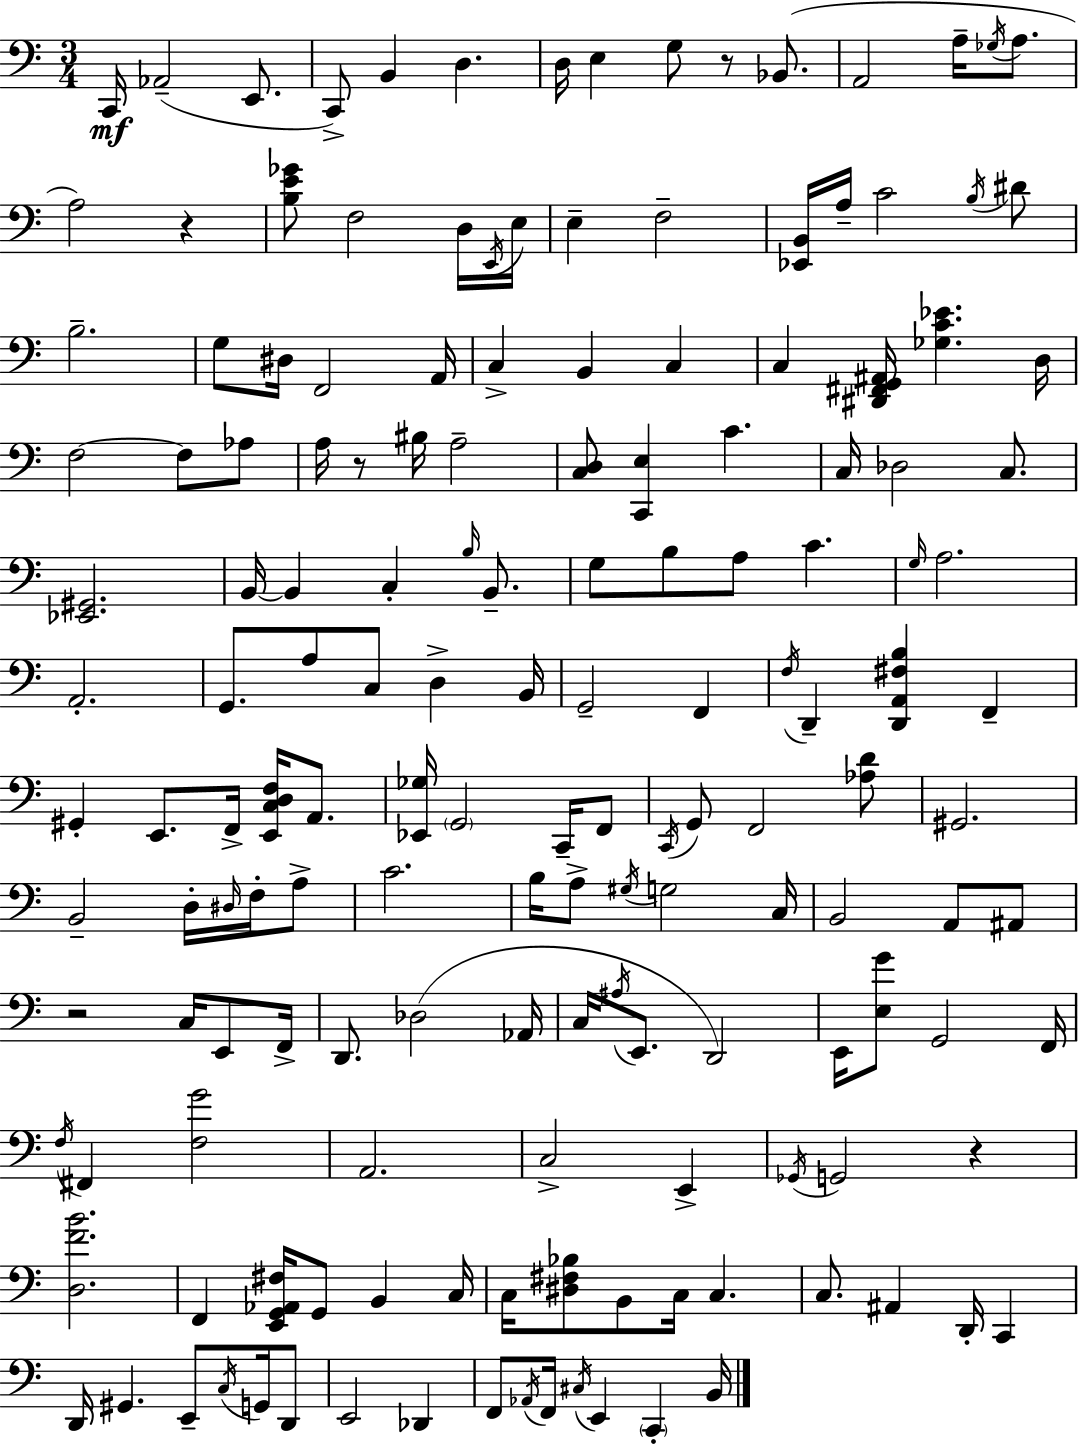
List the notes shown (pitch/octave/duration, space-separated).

C2/s Ab2/h E2/e. C2/e B2/q D3/q. D3/s E3/q G3/e R/e Bb2/e. A2/h A3/s {Gb3/s} A3/e. A3/h R/q [B3,E4,Gb4]/e F3/h D3/s {E2/s} E3/s E3/q F3/h [Eb2,B2]/s A3/s C4/h {B3/s} D#4/e B3/h. G3/e D#3/s F2/h A2/s C3/q B2/q C3/q C3/q [D#2,F#2,G2,A#2]/s [Gb3,C4,Eb4]/q. D3/s F3/h F3/e Ab3/e A3/s R/e B#3/s A3/h [C3,D3]/e [C2,E3]/q C4/q. C3/s Db3/h C3/e. [Eb2,G#2]/h. B2/s B2/q C3/q {B3/s} B2/e. G3/e B3/e A3/e C4/q. {G3/s} A3/h. A2/h. G2/e. A3/e C3/e D3/q B2/s G2/h F2/q {F3/s} D2/q [D2,A2,F#3,B3]/q F2/q G#2/q E2/e. F2/s [E2,C3,D3,F3]/s A2/e. [Eb2,Gb3]/s G2/h C2/s F2/e {C2/s} G2/e F2/h [Ab3,D4]/e G#2/h. B2/h D3/s {D#3/s} F3/s A3/e C4/h. B3/s A3/e {G#3/s} G3/h C3/s B2/h A2/e A#2/e R/h C3/s E2/e F2/s D2/e. Db3/h Ab2/s C3/s {A#3/s} E2/e. D2/h E2/s [E3,G4]/e G2/h F2/s {F3/s} F#2/q [F3,G4]/h A2/h. C3/h E2/q {Gb2/s} G2/h R/q [D3,F4,B4]/h. F2/q [E2,G2,Ab2,F#3]/s G2/e B2/q C3/s C3/s [D#3,F#3,Bb3]/e B2/e C3/s C3/q. C3/e. A#2/q D2/s C2/q D2/s G#2/q. E2/e {C3/s} G2/s D2/e E2/h Db2/q F2/e {Ab2/s} F2/s {C#3/s} E2/q C2/q B2/s